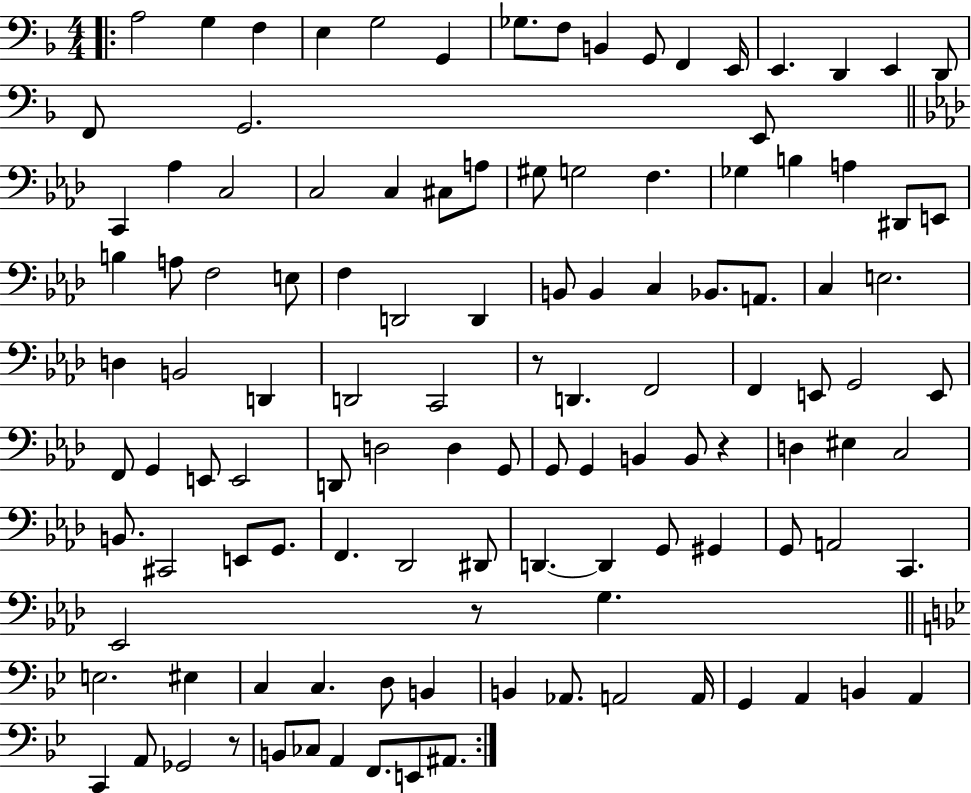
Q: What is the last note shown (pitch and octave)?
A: A#2